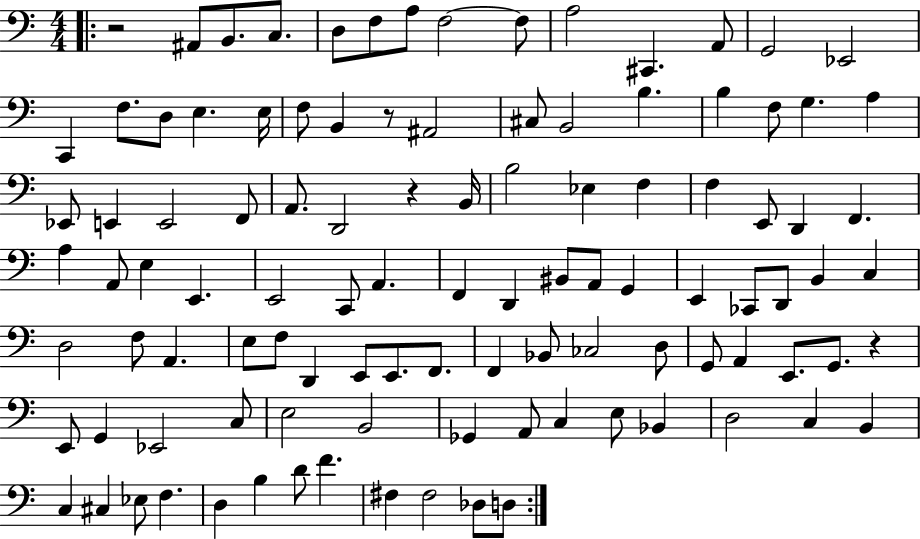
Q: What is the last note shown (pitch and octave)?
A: D3